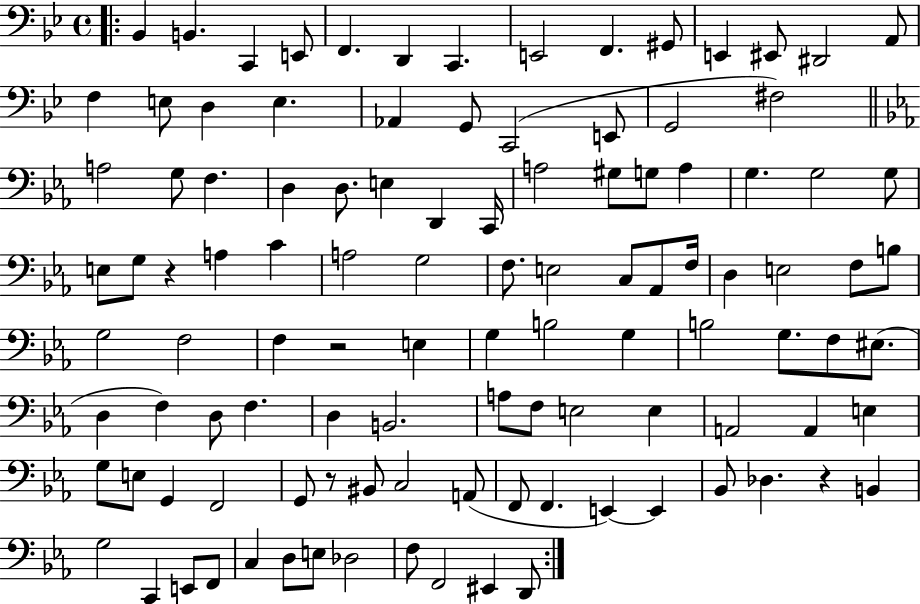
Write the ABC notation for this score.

X:1
T:
M:C
L:1/8
K:Bb clef=bass
|: B,,2 =B,,3 C,,2 =E,, | F,,3 D,,2 C,,3 | =E,,4 F,,3 ^G,, | =E,,2 ^E,, ^D,,4 A,, |
F,2 =E, D,2 =E,3 | _A,,2 G,, (C,,4 =E,, | G,,4 ^F,4) ||
K:Cm clef=bass
=A,4 G, F,3 | D,2 D,3/2 =E,2 D,,2 C,,/2 | =A,4 ^G, =G, =A,2 | G,3 G,4 G, |
=E, G, z2 =A,2 C2 | =A,4 G,4 | F,3/2 =E,4 C, A,, F,/2 | D,2 =E,4 F, =B, |
G,4 F,4 | F,2 z4 =E,2 | G,2 =B,4 G,2 | =B,4 G,3/2 F, (^E,3/2 |
D,2 F,2) D, F,3 | D,2 =B,,6 | =A, F, =E,4 =E,2 | =A,,4 =A,,2 =E,2 |
G, =E, G,,2 F,,4 | G,, z ^B,, C,4 (=A,, | F,, F,,3 =E,,2-) =E,,2 | B,, _D,3 z2 =B,,2 |
G,4 C,,2 =E,, F,, | C,2 D, =E, _D,4 | F, F,,4 ^E,,2 D,, :|